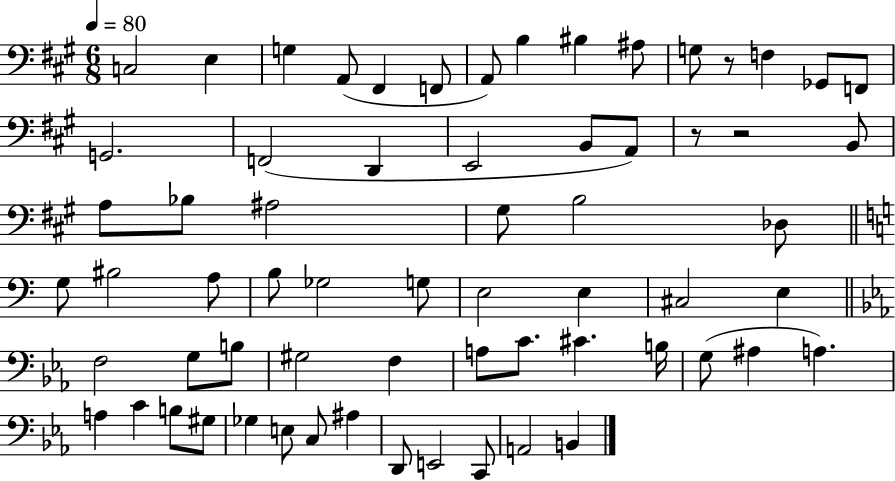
{
  \clef bass
  \numericTimeSignature
  \time 6/8
  \key a \major
  \tempo 4 = 80
  c2 e4 | g4 a,8( fis,4 f,8 | a,8) b4 bis4 ais8 | g8 r8 f4 ges,8 f,8 | \break g,2. | f,2( d,4 | e,2 b,8 a,8) | r8 r2 b,8 | \break a8 bes8 ais2 | gis8 b2 des8 | \bar "||" \break \key c \major g8 bis2 a8 | b8 ges2 g8 | e2 e4 | cis2 e4 | \break \bar "||" \break \key ees \major f2 g8 b8 | gis2 f4 | a8 c'8. cis'4. b16 | g8( ais4 a4.) | \break a4 c'4 b8 gis8 | ges4 e8 c8 ais4 | d,8 e,2 c,8 | a,2 b,4 | \break \bar "|."
}